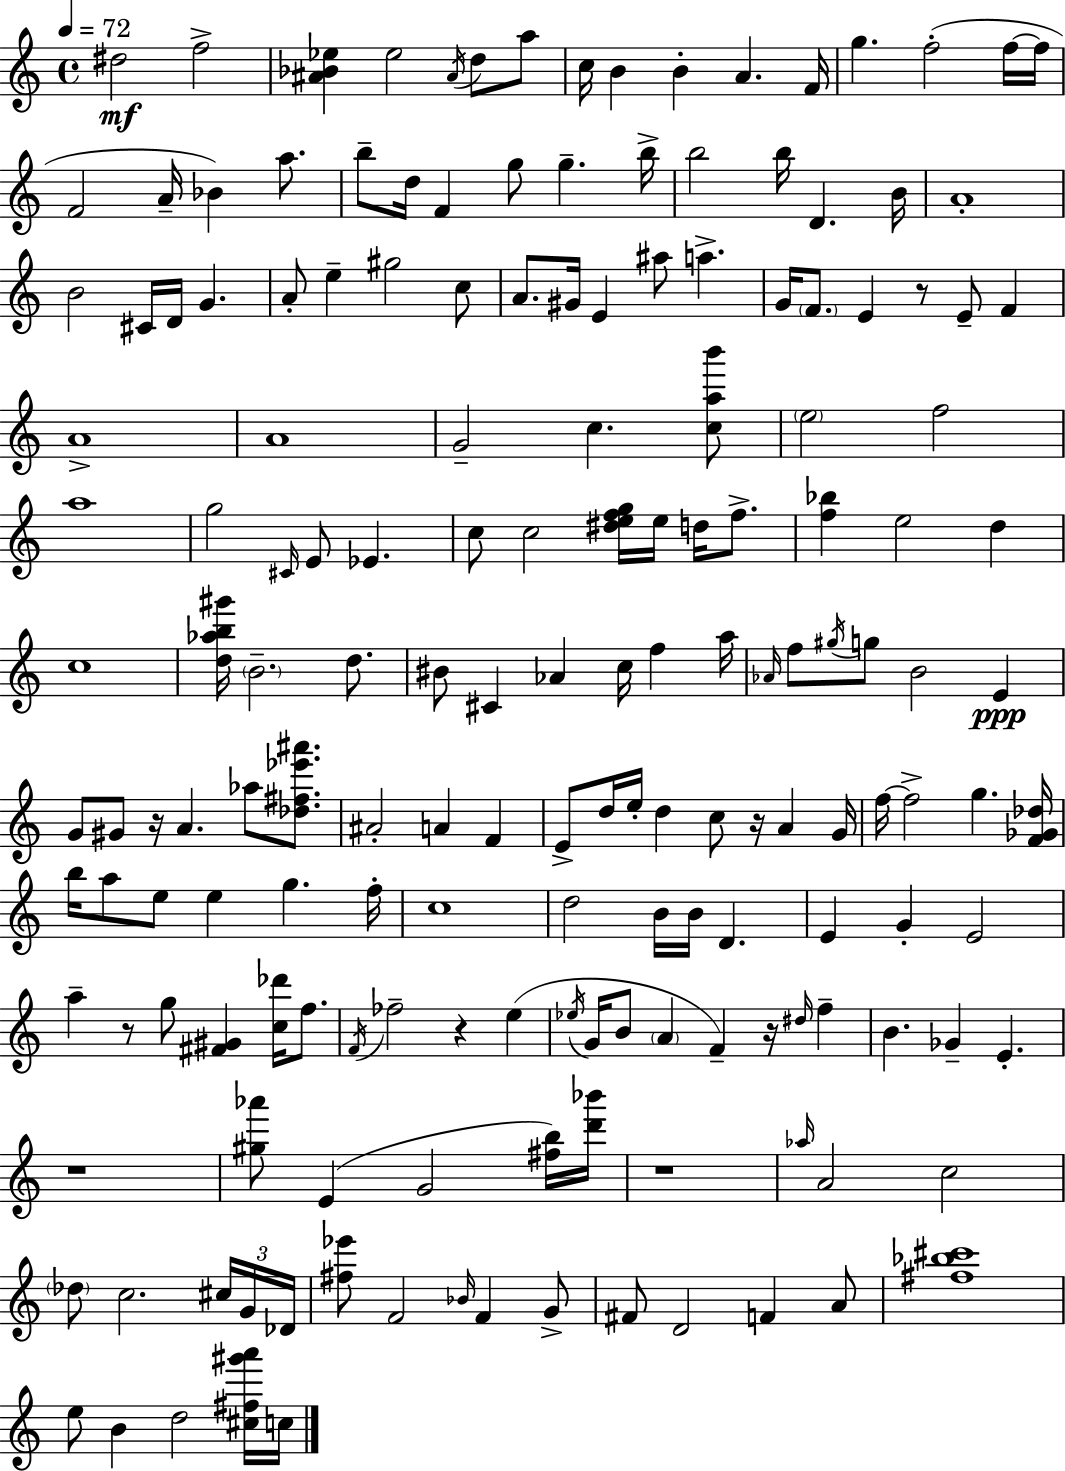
D#5/h F5/h [A#4,Bb4,Eb5]/q Eb5/h {A#4/s} D5/e A5/e C5/s B4/q B4/q A4/q. F4/s G5/q. F5/h F5/s F5/s F4/h A4/s Bb4/q A5/e. B5/e D5/s F4/q G5/e G5/q. B5/s B5/h B5/s D4/q. B4/s A4/w B4/h C#4/s D4/s G4/q. A4/e E5/q G#5/h C5/e A4/e. G#4/s E4/q A#5/e A5/q. G4/s F4/e. E4/q R/e E4/e F4/q A4/w A4/w G4/h C5/q. [C5,A5,B6]/e E5/h F5/h A5/w G5/h {C#4/s} E4/e Eb4/q. C5/e C5/h [D#5,E5,F5,G5]/s E5/s D5/s F5/e. [F5,Bb5]/q E5/h D5/q C5/w [D5,Ab5,B5,G#6]/s B4/h. D5/e. B#4/e C#4/q Ab4/q C5/s F5/q A5/s {Ab4/s} F5/e {G#5/s} G5/e B4/h E4/q G4/e G#4/e R/s A4/q. Ab5/e [Db5,F#5,Eb6,A#6]/e. A#4/h A4/q F4/q E4/e D5/s E5/s D5/q C5/e R/s A4/q G4/s F5/s F5/h G5/q. [F4,Gb4,Db5]/s B5/s A5/e E5/e E5/q G5/q. F5/s C5/w D5/h B4/s B4/s D4/q. E4/q G4/q E4/h A5/q R/e G5/e [F#4,G#4]/q [C5,Db6]/s F5/e. {F4/s} Fb5/h R/q E5/q {Eb5/s} G4/s B4/e A4/q F4/q R/s {D#5/s} F5/q B4/q. Gb4/q E4/q. R/w [G#5,Ab6]/e E4/q G4/h [F#5,B5]/s [D6,Bb6]/s R/w {Ab5/s} A4/h C5/h Db5/e C5/h. 3(C#5/s G4/s Db4/s) [F#5,Eb6]/e F4/h {Bb4/s} F4/q G4/e F#4/e D4/h F4/q A4/e [F#5,Bb5,C#6]/w E5/e B4/q D5/h [C#5,F#5,G#6,A6]/s C5/s